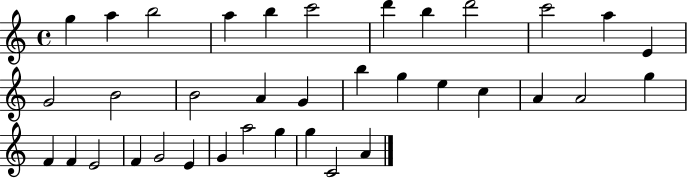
{
  \clef treble
  \time 4/4
  \defaultTimeSignature
  \key c \major
  g''4 a''4 b''2 | a''4 b''4 c'''2 | d'''4 b''4 d'''2 | c'''2 a''4 e'4 | \break g'2 b'2 | b'2 a'4 g'4 | b''4 g''4 e''4 c''4 | a'4 a'2 g''4 | \break f'4 f'4 e'2 | f'4 g'2 e'4 | g'4 a''2 g''4 | g''4 c'2 a'4 | \break \bar "|."
}